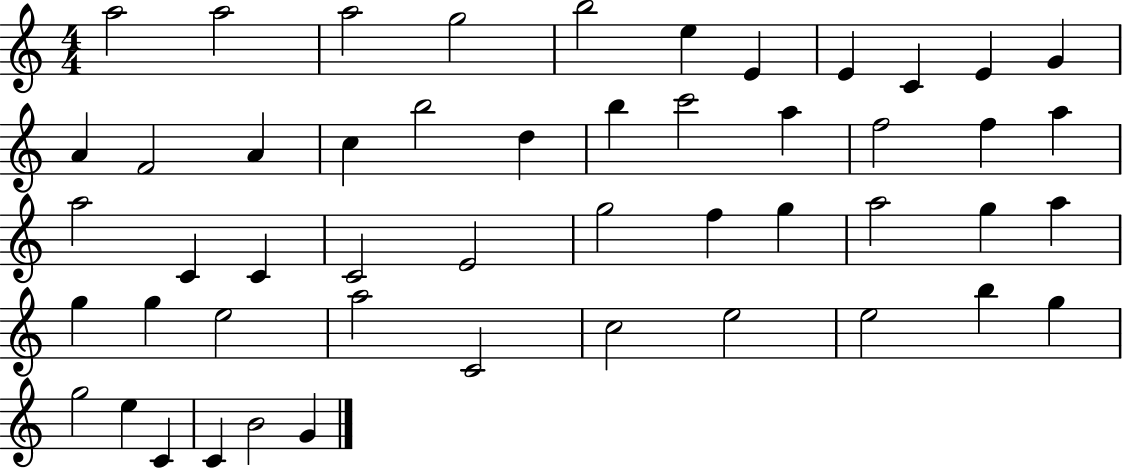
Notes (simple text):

A5/h A5/h A5/h G5/h B5/h E5/q E4/q E4/q C4/q E4/q G4/q A4/q F4/h A4/q C5/q B5/h D5/q B5/q C6/h A5/q F5/h F5/q A5/q A5/h C4/q C4/q C4/h E4/h G5/h F5/q G5/q A5/h G5/q A5/q G5/q G5/q E5/h A5/h C4/h C5/h E5/h E5/h B5/q G5/q G5/h E5/q C4/q C4/q B4/h G4/q